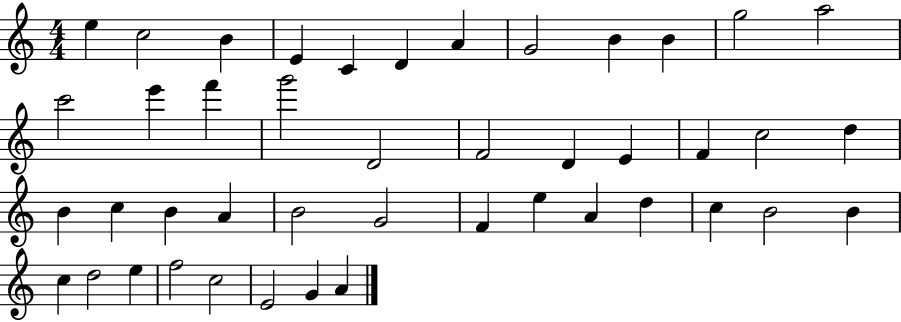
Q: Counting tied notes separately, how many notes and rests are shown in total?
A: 44